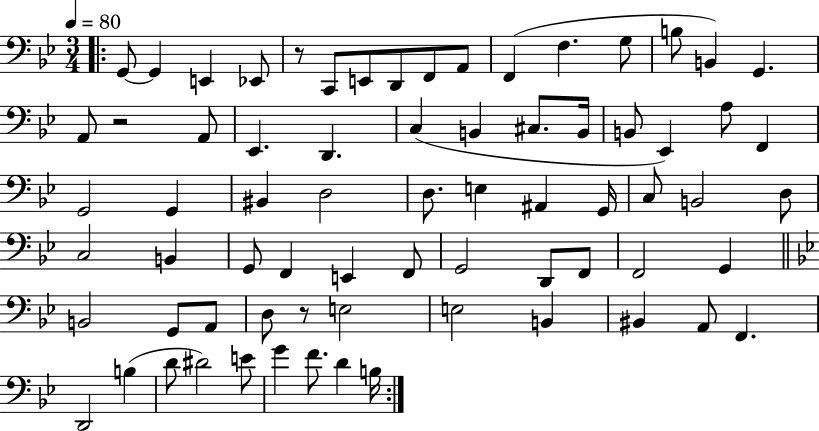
X:1
T:
M:3/4
L:1/8
Q:1/4=80
K:Bb clef=bass
|: G,,- G,,2 =E,,2 _E,, | z C,, =E,, D,, F,, A,, | (F,,2 F,3 G, | =B, =B,,2) G,,3 |
A,, z4 A,, | E,,3 D,,3 | (C,2 =B,,2 ^C,3/2 =B,,/2 | =B,, E,,2) A, F,,2 |
G,,4 G,,2 | ^B,,2 D,4 | D,3/2 =E,2 ^A,,2 G,,/2 | C, =B,,4 D, |
C,4 =B,,2 | G,, F,,2 =E,,2 F,, | G,,4 D,, F,, | F,,4 G,,2 ||
K:Bb clef=bass
=B,,4 G,, A,, | D, z =E,4 | =E,4 =B,,2 | ^B,,2 A,, F,,3 |
D,,4 (=B,2 | D ^D4) =E | G2 F3/2 D2 =B,/2 :|